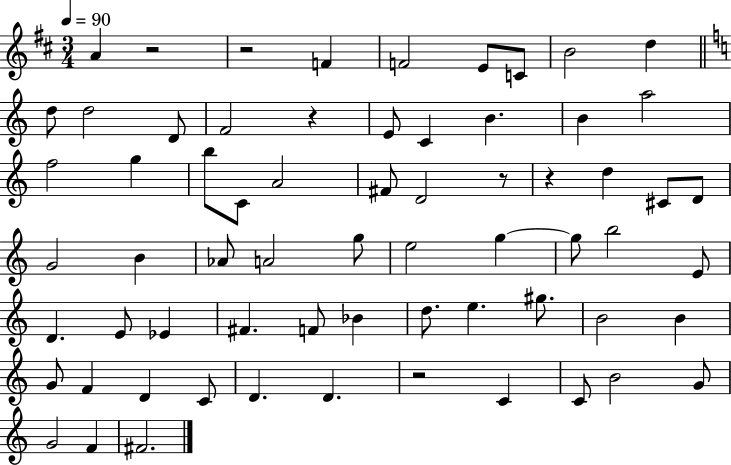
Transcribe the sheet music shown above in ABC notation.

X:1
T:
M:3/4
L:1/8
Q:1/4=90
K:D
A2 z4 | z4 =F2 | =F4 E =C | B4 d2 ||
K:C
d d4 D | F4 z2 | E C2 B3 | B2 a4 |
f4 g2 | b C A4 | ^F D4 z | z2 d2 ^C D |
G4 B2 | _A =A4 g | e4 g2- | g b4 E |
D3 E _E2 | ^F3 =F _B2 | d3/2 e3 ^g3/2 | B4 B2 |
G F2 D2 C | D3 D3 | z4 C2 | C B4 G |
G4 F2 | ^F6 |]